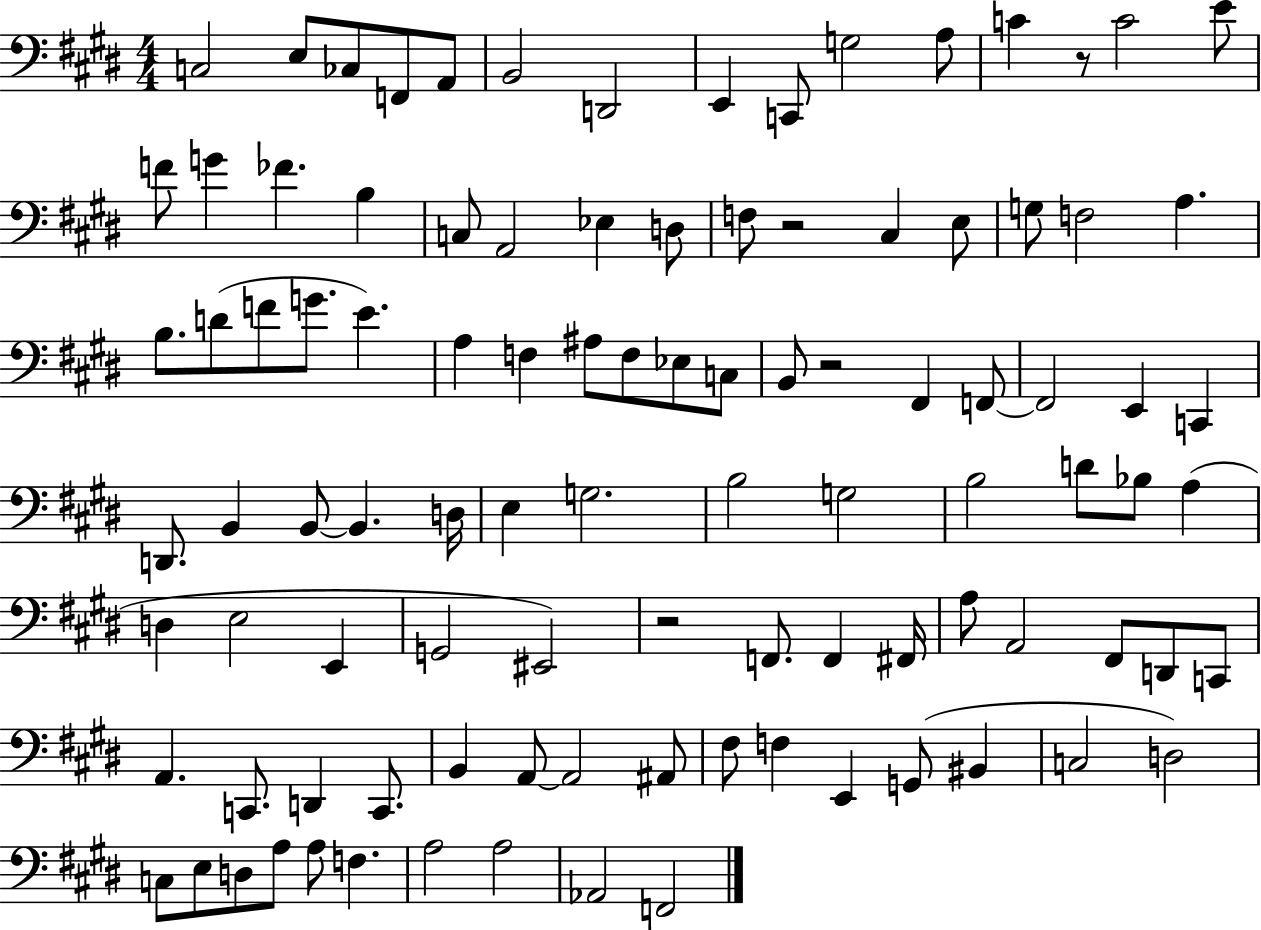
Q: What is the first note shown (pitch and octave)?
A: C3